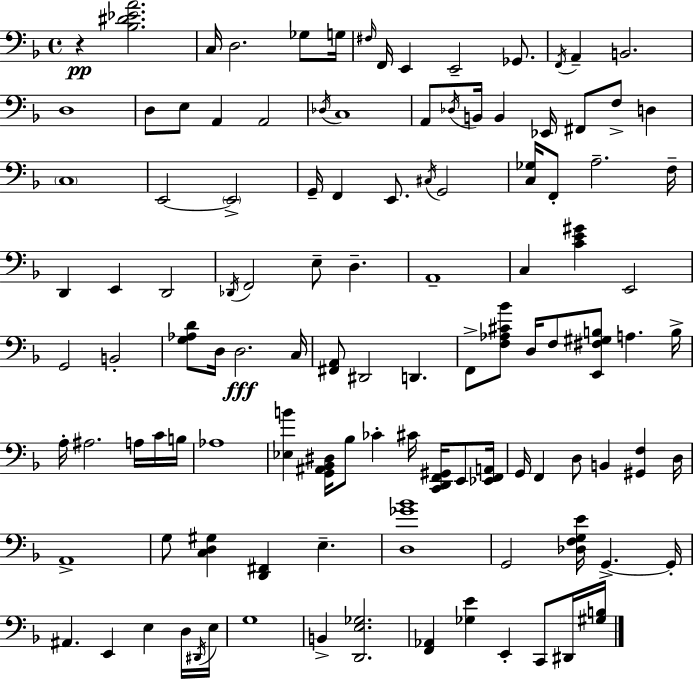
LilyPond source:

{
  \clef bass
  \time 4/4
  \defaultTimeSignature
  \key f \major
  r4\pp <bes dis' ees' a'>2. | c16 d2. ges8 g16 | \grace { fis16 } f,16 e,4 e,2-- ges,8. | \acciaccatura { f,16 } a,4-- b,2. | \break d1 | d8 e8 a,4 a,2 | \acciaccatura { des16 } c1 | a,8 \acciaccatura { des16 } b,16 b,4 ees,16 fis,8 f8-> d4 | \break \parenthesize c1 | e,2~ \parenthesize e,2-> | g,16-- f,4 e,8. \acciaccatura { cis16 } g,2 | <c ges>16 f,8-. a2.-- f16-- | \break d,4 e,4 d,2 | \acciaccatura { des,16 } f,2 e8-- d4.-- | a,1-- | c4 <c' e' gis'>4 e,2 | \break g,2 b,2-. | <g aes d'>8 d16 d2.\fff c16 | <fis, a,>8 dis,2 d,4. | f,8-> <f aes cis' bes'>8 d16 f8 <e, fis gis b>8 a4. b16-> | \break a16-. ais2. a16 c'16 b16 | aes1 | <ees b'>4 <g, ais, bes, dis>16 bes8 ces'4-. cis'16 <c, d, f, gis,>16 e,8 <ees, f, a,>16 | g,16 f,4 d8 b,4 <gis, f>4 d16 | \break a,1-> | g8 <c d gis>4 <d, fis,>4 e4.-- | <d ges' bes'>1 | g,2 <des f g e'>16 g,4.->~ g,16-. | \break ais,4. e,4 e4 d16 \acciaccatura { dis,16 } e16 | g1 | b,4-> <d, e ges>2. | <f, aes,>4 <ges e'>4 e,4-. c,8 dis,16 <gis b>16 | \break \bar "|."
}